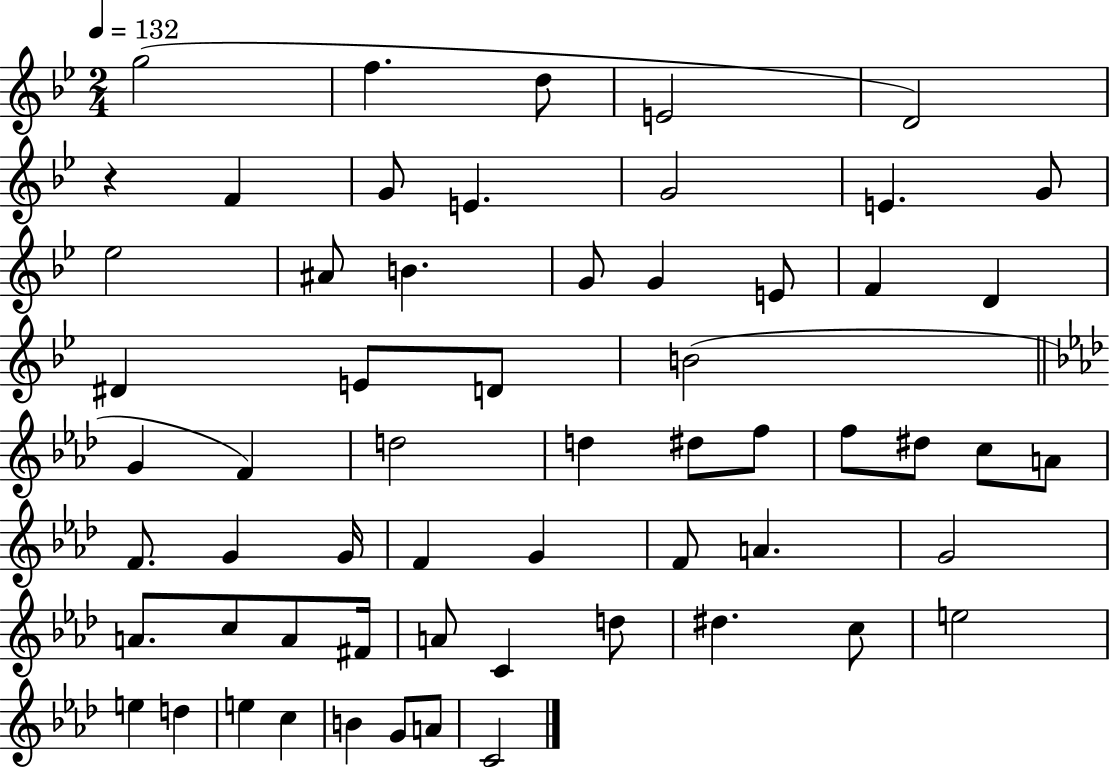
X:1
T:
M:2/4
L:1/8
Q:1/4=132
K:Bb
(g4 | f3 d | =E4 | D4) |
z2 F2 | G =E3 | G4 | =E3 G |
e4 | ^A =B3 | G G2 =E | F2 D2 |
^D2 =E =D | (=B4 ||
K:Ab
G2 F2) | =d4 | =d2 ^d f | f ^d c =A |
F3/2 G2 G/2 | F2 G2 | F =A3 | G4 |
=A3/2 c =A ^F/2 | =A C2 =d | ^d3 c | =e4 |
=e2 =d2 | =e2 c2 | =B2 G =A | C4 |]